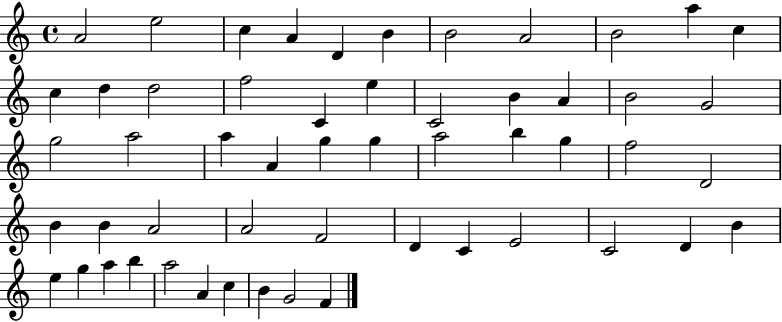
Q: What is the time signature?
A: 4/4